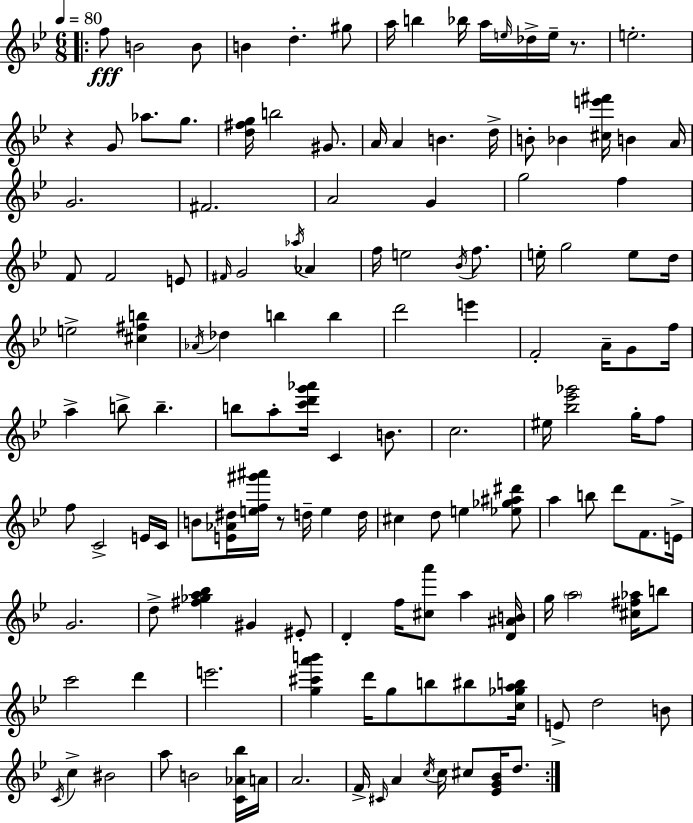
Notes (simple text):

F5/e B4/h B4/e B4/q D5/q. G#5/e A5/s B5/q Bb5/s A5/s {E5/s} Db5/s E5/s R/e. E5/h. R/q G4/e Ab5/e. G5/e. [D5,F#5,G5]/s B5/h G#4/e. A4/s A4/q B4/q. D5/s B4/e Bb4/q [C#5,E6,F#6]/s B4/q A4/s G4/h. F#4/h. A4/h G4/q G5/h F5/q F4/e F4/h E4/e {F#4/s} G4/h {Ab5/s} Ab4/q F5/s E5/h {Bb4/s} F5/e. E5/s G5/h E5/e D5/s E5/h [C#5,F#5,B5]/q {Ab4/s} Db5/q B5/q B5/q D6/h E6/q F4/h A4/s G4/e F5/s A5/q B5/e B5/q. B5/e A5/e [C6,D6,G6,Ab6]/s C4/q B4/e. C5/h. E#5/s [Bb5,Eb6,Gb6]/h G5/s F5/e F5/e C4/h E4/s C4/s B4/e [E4,Ab4,D#5]/s [E5,F5,G#6,A#6]/s R/e D5/s E5/q D5/s C#5/q D5/e E5/q [Eb5,Gb5,A#5,D#6]/e A5/q B5/e D6/e F4/e. E4/s G4/h. D5/e [F#5,Gb5,A5,Bb5]/q G#4/q E#4/e D4/q F5/s [C#5,A6]/e A5/q [D4,A#4,B4]/s G5/s A5/h [C#5,F#5,Ab5]/s B5/e C6/h D6/q E6/h. [G5,C#6,A6,B6]/q D6/s G5/e B5/e B#5/e [C5,Gb5,A5,B5]/s E4/e D5/h B4/e {C4/s} C5/q B#4/h A5/e B4/h [C4,Ab4,Bb5]/s A4/s A4/h. F4/s {C#4/s} A4/q {C5/s} C5/s C#5/e [Eb4,G4,Bb4]/s D5/e.